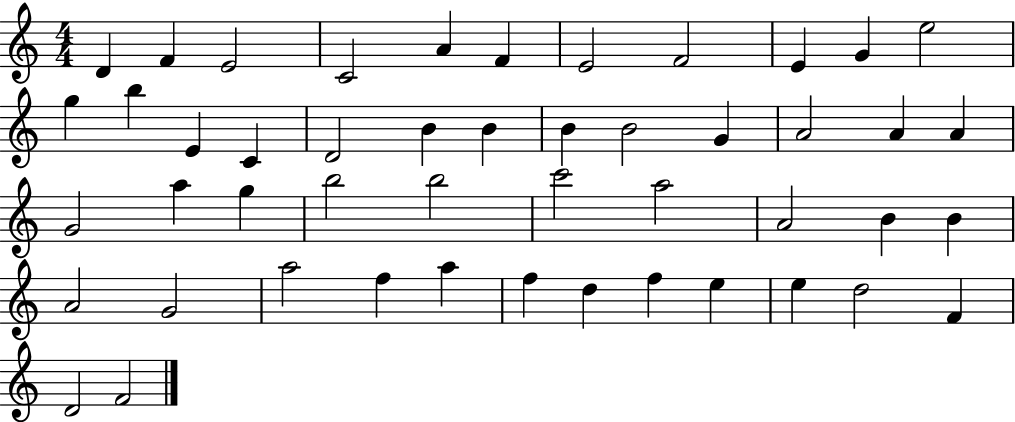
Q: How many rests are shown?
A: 0